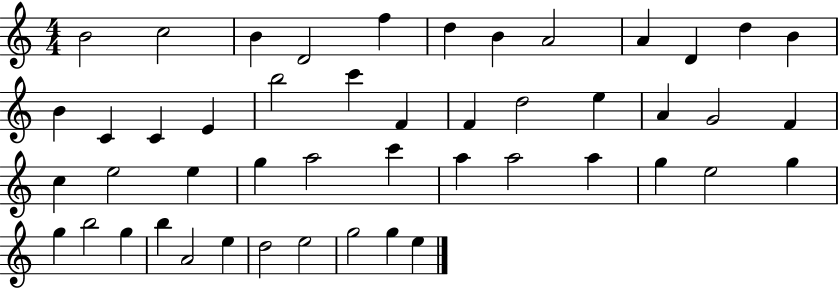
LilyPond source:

{
  \clef treble
  \numericTimeSignature
  \time 4/4
  \key c \major
  b'2 c''2 | b'4 d'2 f''4 | d''4 b'4 a'2 | a'4 d'4 d''4 b'4 | \break b'4 c'4 c'4 e'4 | b''2 c'''4 f'4 | f'4 d''2 e''4 | a'4 g'2 f'4 | \break c''4 e''2 e''4 | g''4 a''2 c'''4 | a''4 a''2 a''4 | g''4 e''2 g''4 | \break g''4 b''2 g''4 | b''4 a'2 e''4 | d''2 e''2 | g''2 g''4 e''4 | \break \bar "|."
}